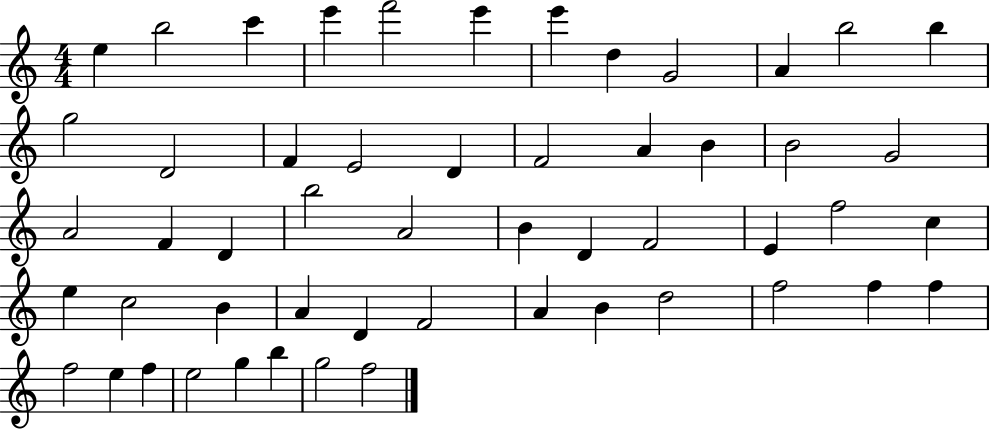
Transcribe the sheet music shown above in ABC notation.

X:1
T:
M:4/4
L:1/8
K:C
e2 b4 c'2 | e'2 f'4 e'2 | e'2 d2 G4 | A2 b4 b2 |
g4 D4 | F2 E4 D2 | F4 A2 B2 | B4 G4 |
A4 F2 D2 | b4 A4 | B2 D2 F4 | E2 f4 c2 |
e2 c4 B2 | A2 D2 F4 | A2 B2 d4 | f4 f2 f2 |
f4 e2 f2 | e4 g2 b2 | g4 f4 |]